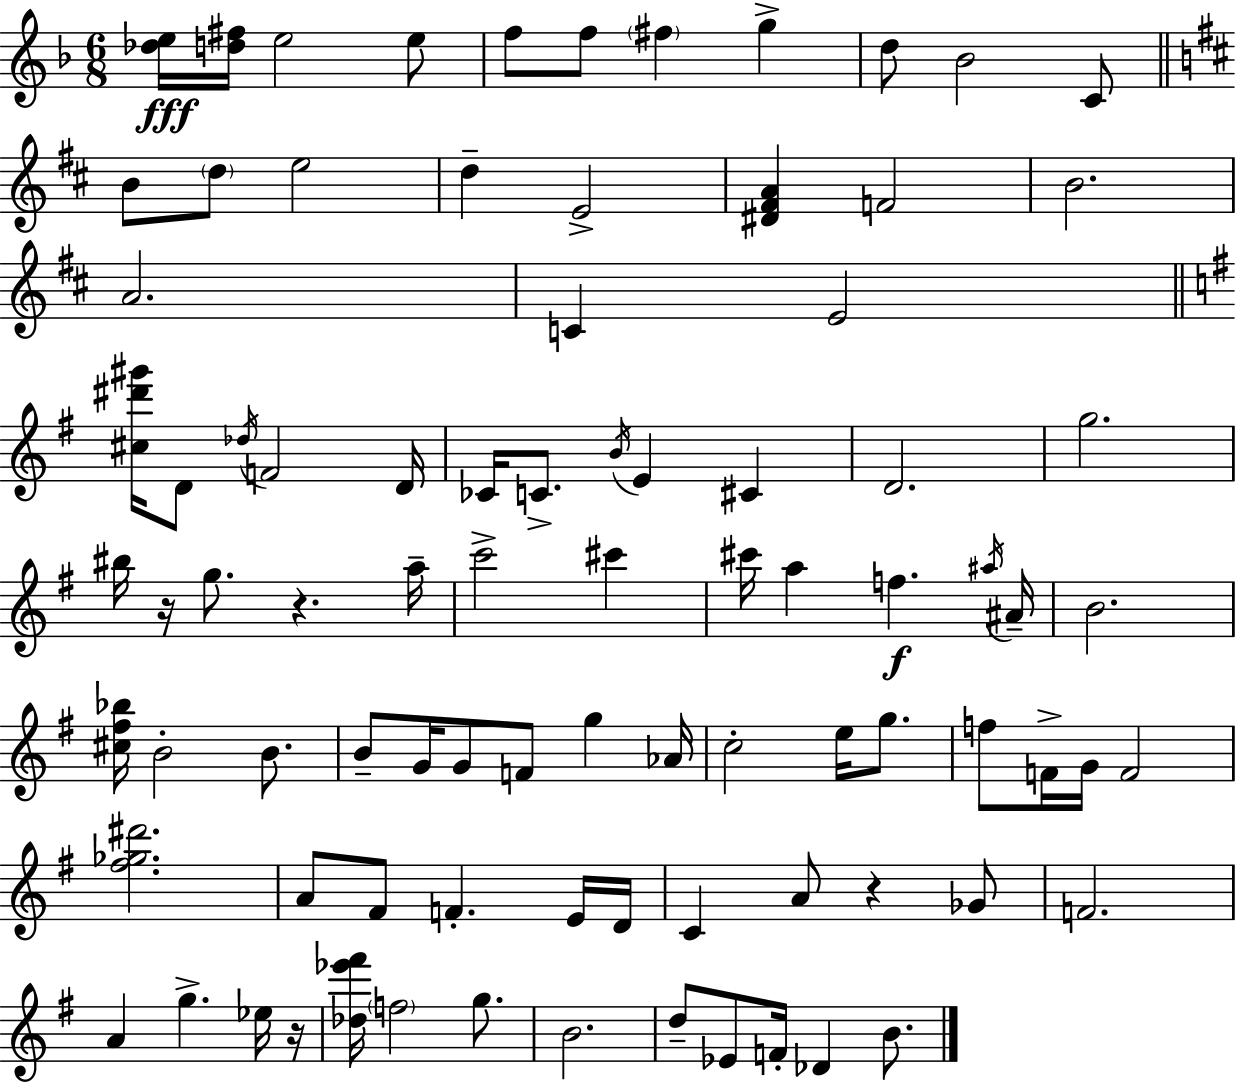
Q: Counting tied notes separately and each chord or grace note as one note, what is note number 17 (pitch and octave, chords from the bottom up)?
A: [D#4,F#4,A4]